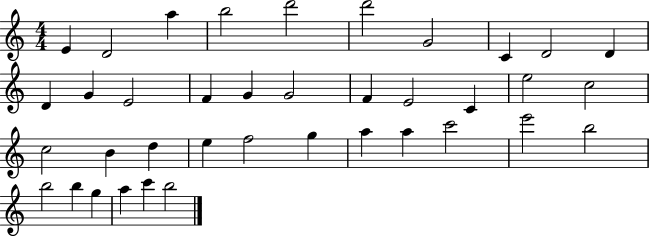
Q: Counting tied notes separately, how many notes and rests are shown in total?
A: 38